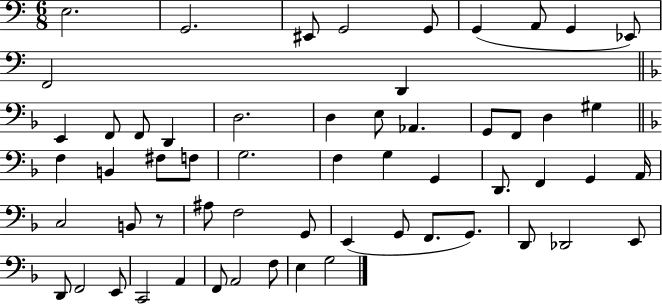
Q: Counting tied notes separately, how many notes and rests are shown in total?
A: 58